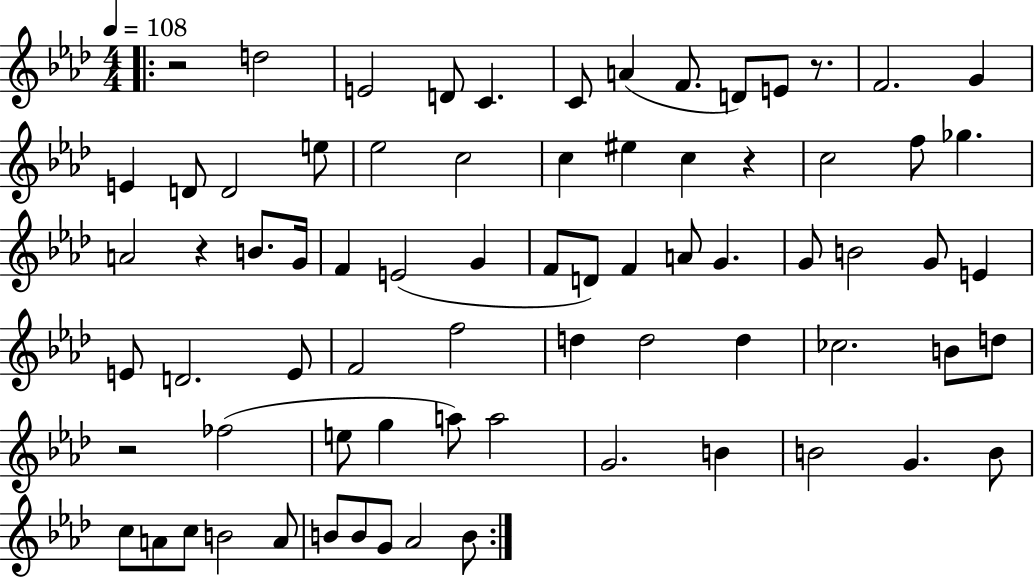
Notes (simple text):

R/h D5/h E4/h D4/e C4/q. C4/e A4/q F4/e. D4/e E4/e R/e. F4/h. G4/q E4/q D4/e D4/h E5/e Eb5/h C5/h C5/q E#5/q C5/q R/q C5/h F5/e Gb5/q. A4/h R/q B4/e. G4/s F4/q E4/h G4/q F4/e D4/e F4/q A4/e G4/q. G4/e B4/h G4/e E4/q E4/e D4/h. E4/e F4/h F5/h D5/q D5/h D5/q Cb5/h. B4/e D5/e R/h Fb5/h E5/e G5/q A5/e A5/h G4/h. B4/q B4/h G4/q. B4/e C5/e A4/e C5/e B4/h A4/e B4/e B4/e G4/e Ab4/h B4/e